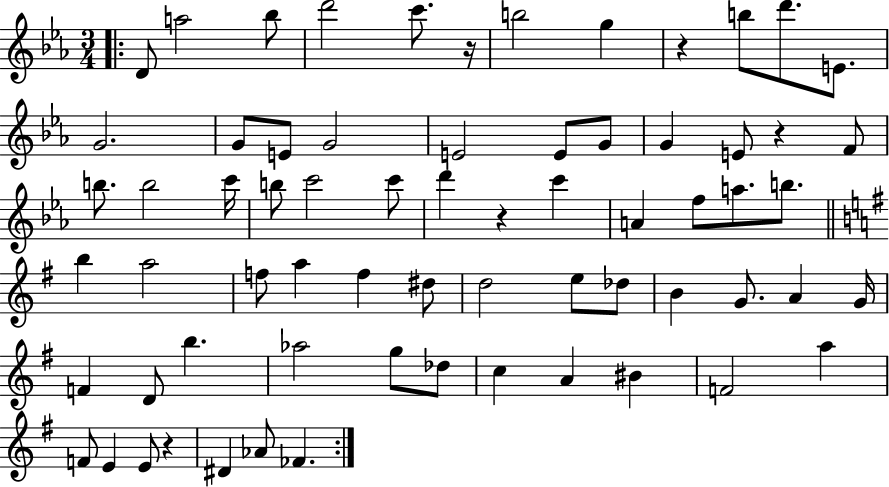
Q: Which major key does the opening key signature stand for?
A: Eb major